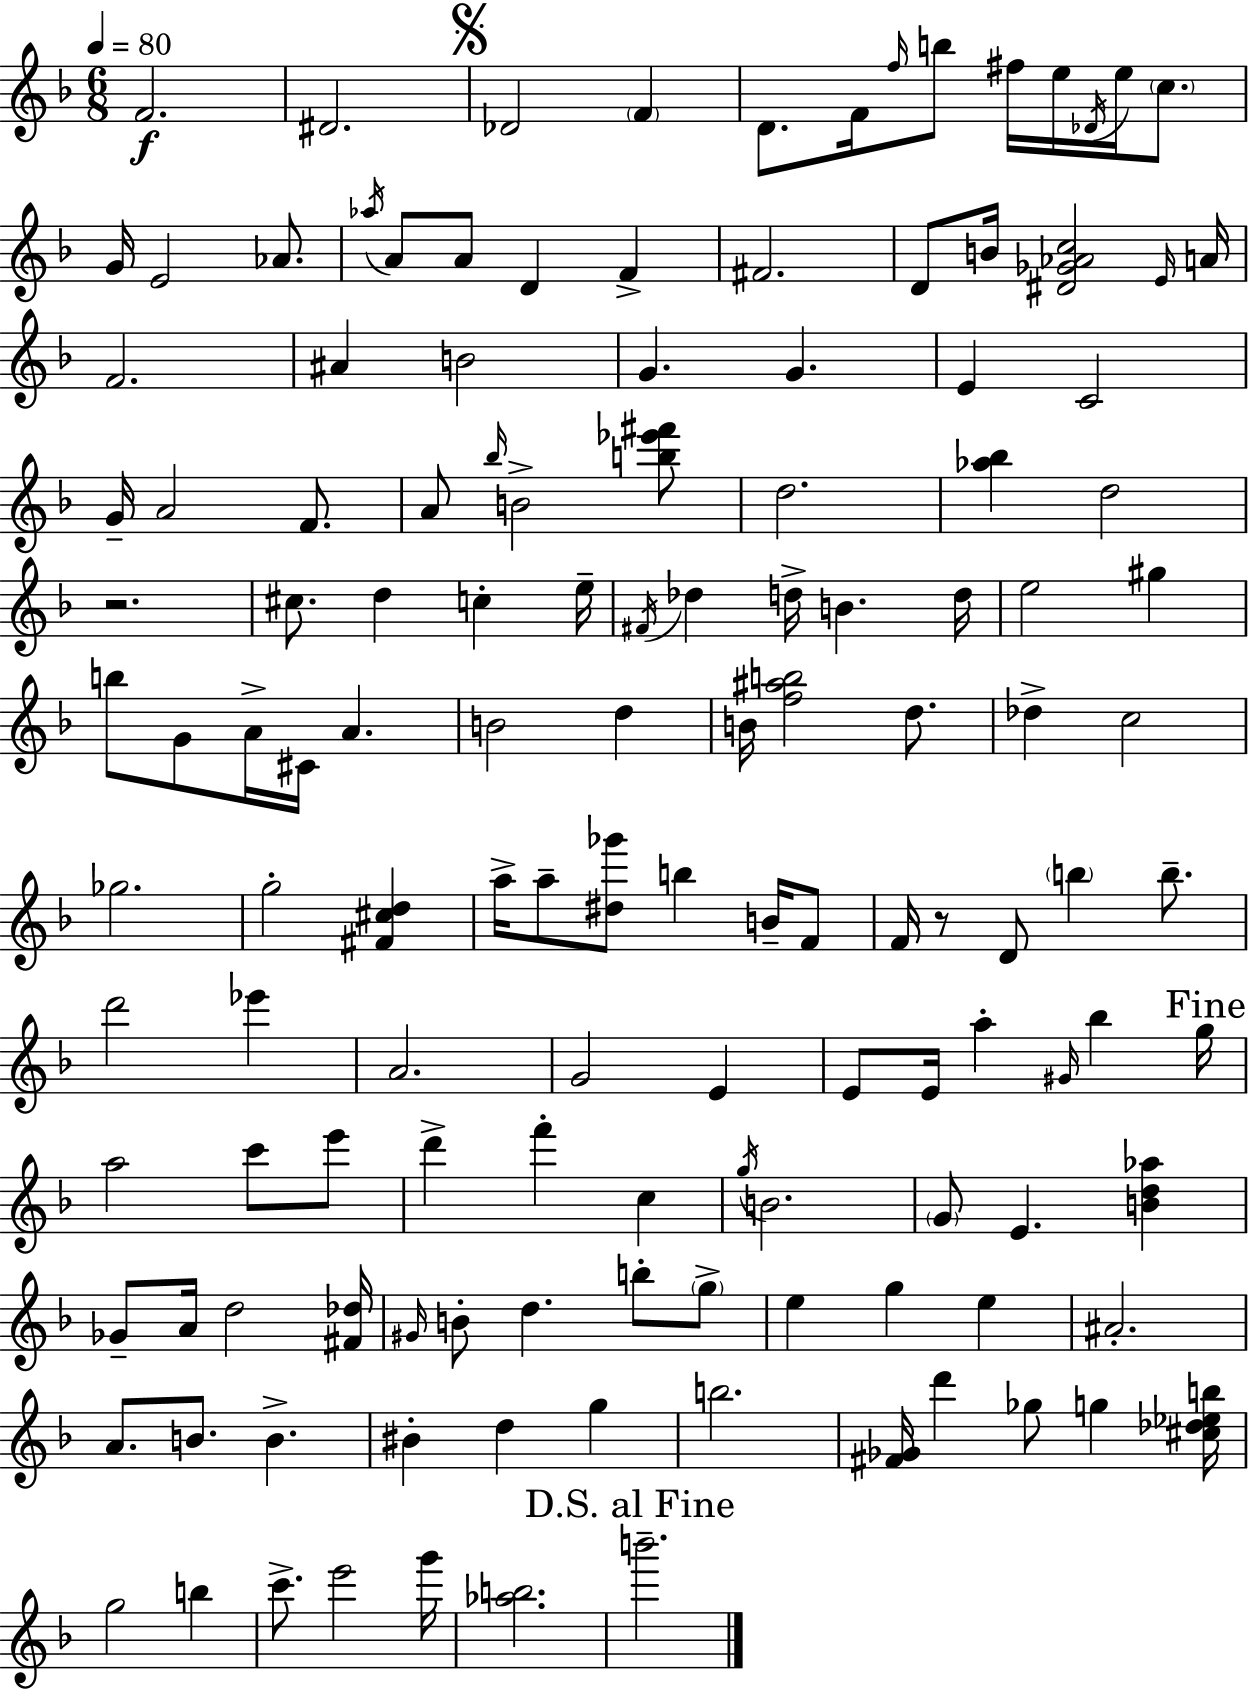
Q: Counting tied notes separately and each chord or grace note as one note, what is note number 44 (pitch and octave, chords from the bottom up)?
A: D5